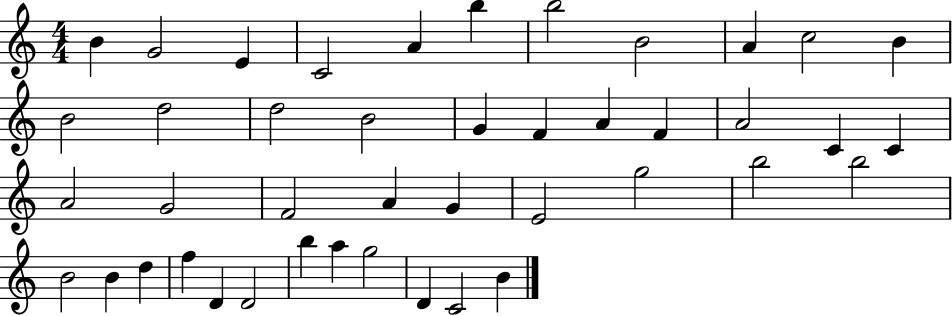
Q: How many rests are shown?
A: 0